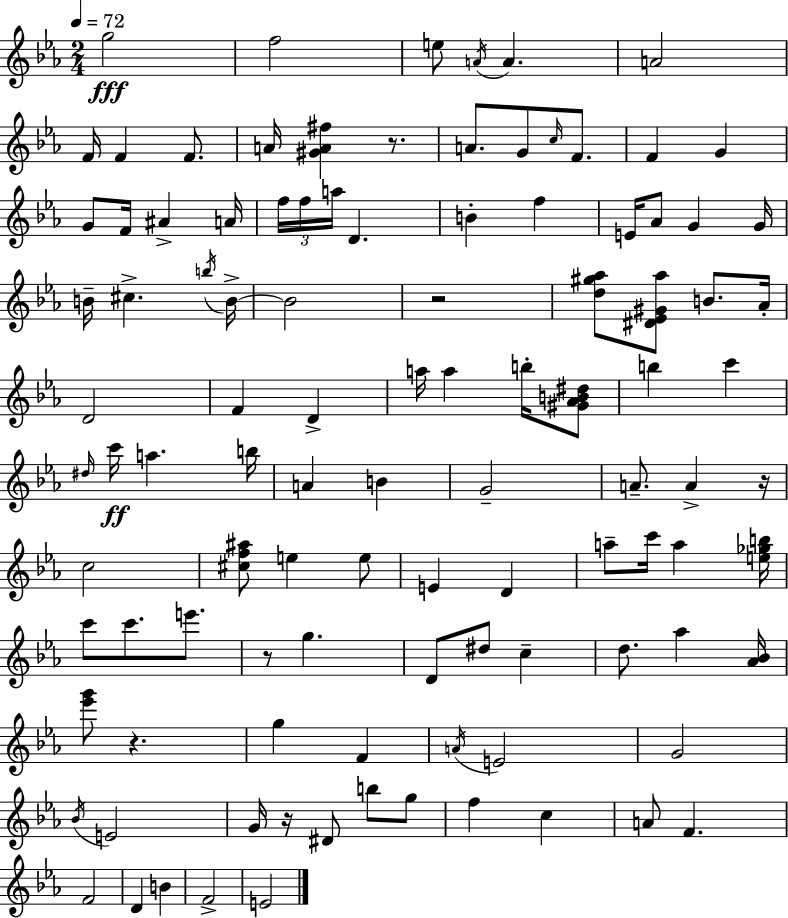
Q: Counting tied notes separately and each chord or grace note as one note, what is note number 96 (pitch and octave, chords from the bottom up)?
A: D4